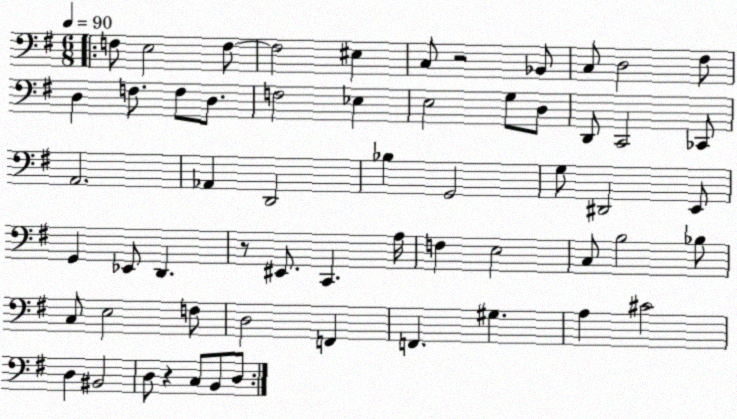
X:1
T:
M:6/8
L:1/8
Q:1/4=90
K:G clef=bass
|: =F, E,4 =F,- | =F,4 ^E,2 | C, z4 _B,, | C, D,4 F, |
D,2 =F,3/2 =F, D,3/2 | =F,4 _E,2 | E,4 G, D, | D,, C,,4 _C,, |
A,,6 | _A,,2 D,,4 | _B,2 G,,4 | G, ^D,,4 E,, |
G,,2 _E,, D,,3 | z ^E,,3/2 C,,3 A,/2 | =F,2 E,4 | C, B,4 _B, |
C, E,4 =F, | D,4 =F,,2 | =F,,3 ^G,3 | A,2 ^C4 |
D,2 ^B,,4 | D, z2 C, B,, D, :|